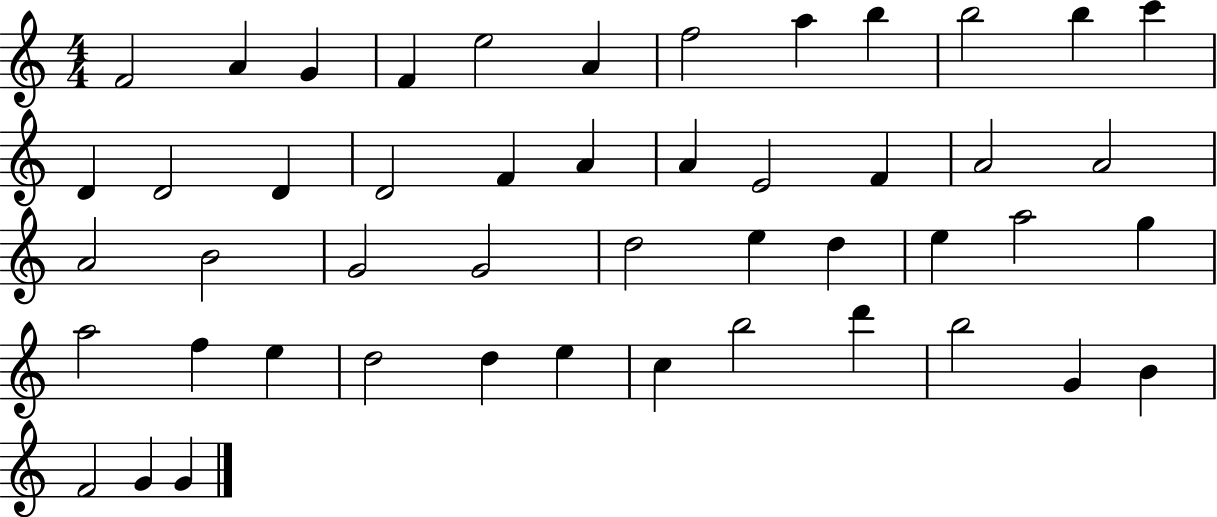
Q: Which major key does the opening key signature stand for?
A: C major